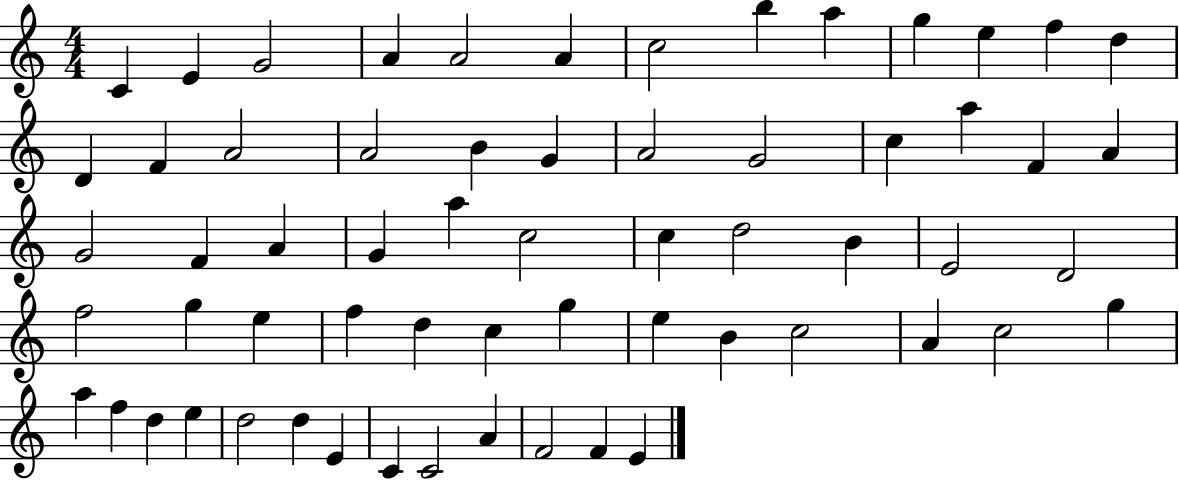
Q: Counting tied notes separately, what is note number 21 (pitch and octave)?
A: G4